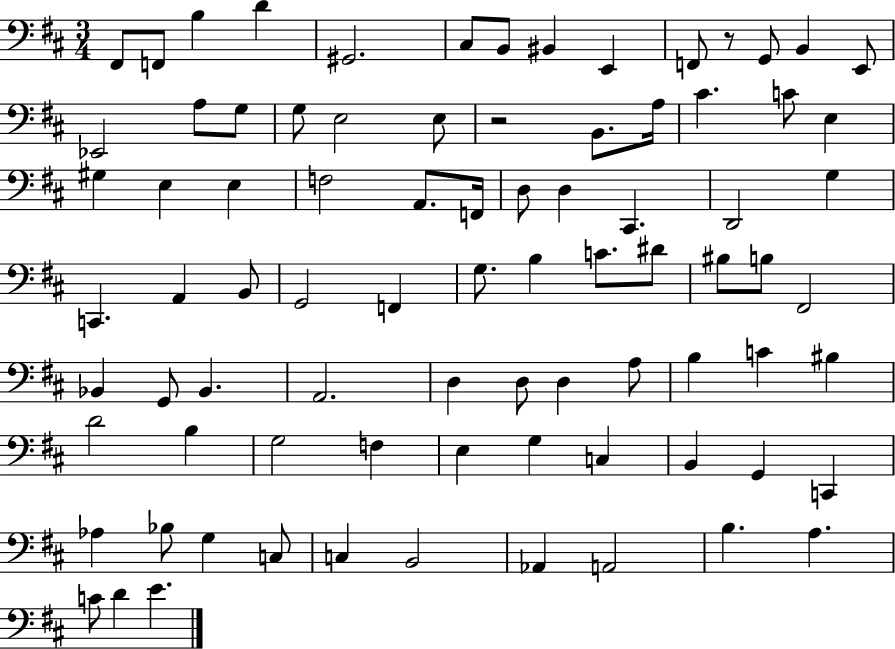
X:1
T:
M:3/4
L:1/8
K:D clef=bass
F,, =F,, B,2 D2 | ^G,,6 | C, B,, ^B,,2 E,,2 | =F,, z G,, B,,2 E,, |
_E,,4 A, G, | G, E,4 E, | z4 B,,3/2 A,/2 | C3 =C E,2 |
^G,2 E,2 E,2 | =F,4 A,,3/2 =F,,/2 | D, D,2 C,,3 | D,,4 G,2 |
=C,,3 A,,2 B,, | G,,4 =F,,2 | G,3/2 B,2 =C3/2 ^D | ^B, =B, F,,4 |
_B,,2 G,, _B,,3 | A,,6 | D,2 D, D,2 A, | B,2 =C2 ^B,2 |
D4 B,2 | G,4 =F,2 | E,2 G,2 =C,2 | B,,2 G,,2 =C,,2 |
_A,2 _B, G,2 =C, | =C,2 B,,4 | _A,,2 =A,,4 | B,3 A,3 |
=C D2 E3 |]